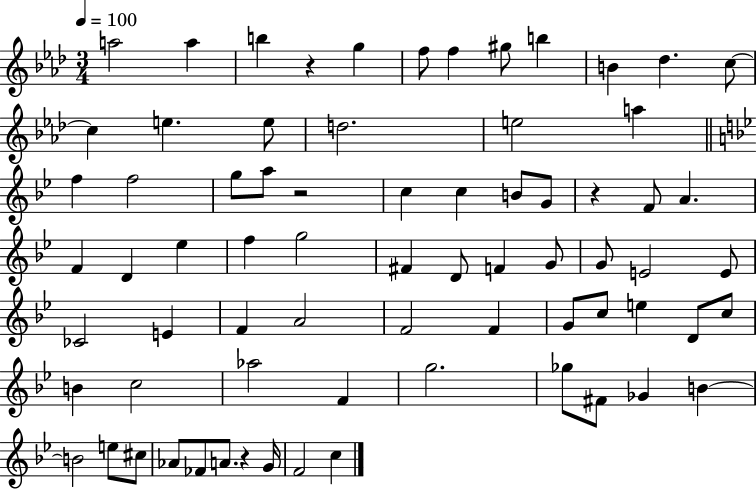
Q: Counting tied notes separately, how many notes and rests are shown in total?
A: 72